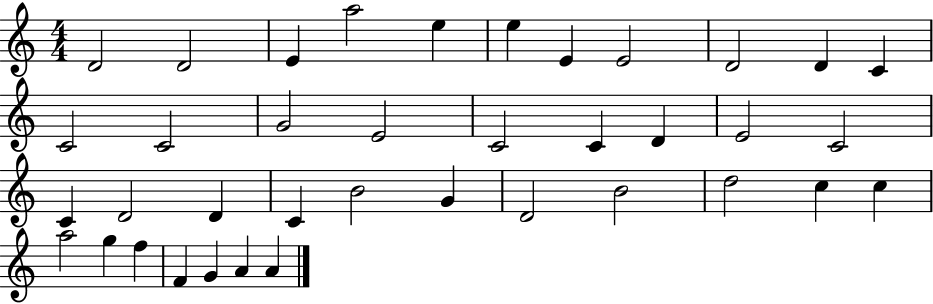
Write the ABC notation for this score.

X:1
T:
M:4/4
L:1/8
K:C
D4 D4 | E2 a4 e2 | e2 E2 E4 | D4 D2 C2 |
C4 C4 | G4 E4 | C4 C2 D2 | E4 C4 |
C2 D4 D2 | C2 B4 G2 | D4 B4 | d4 c2 c2 |
a4 g2 f2 | F2 G2 A2 A2 |]